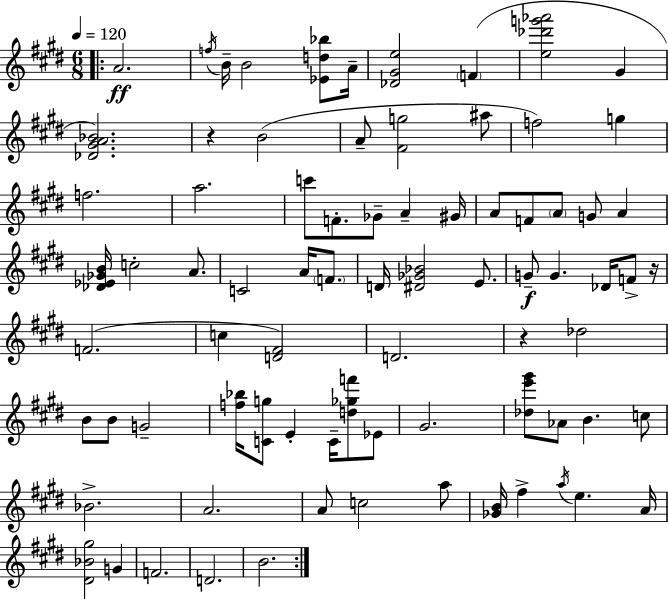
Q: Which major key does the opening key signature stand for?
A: E major